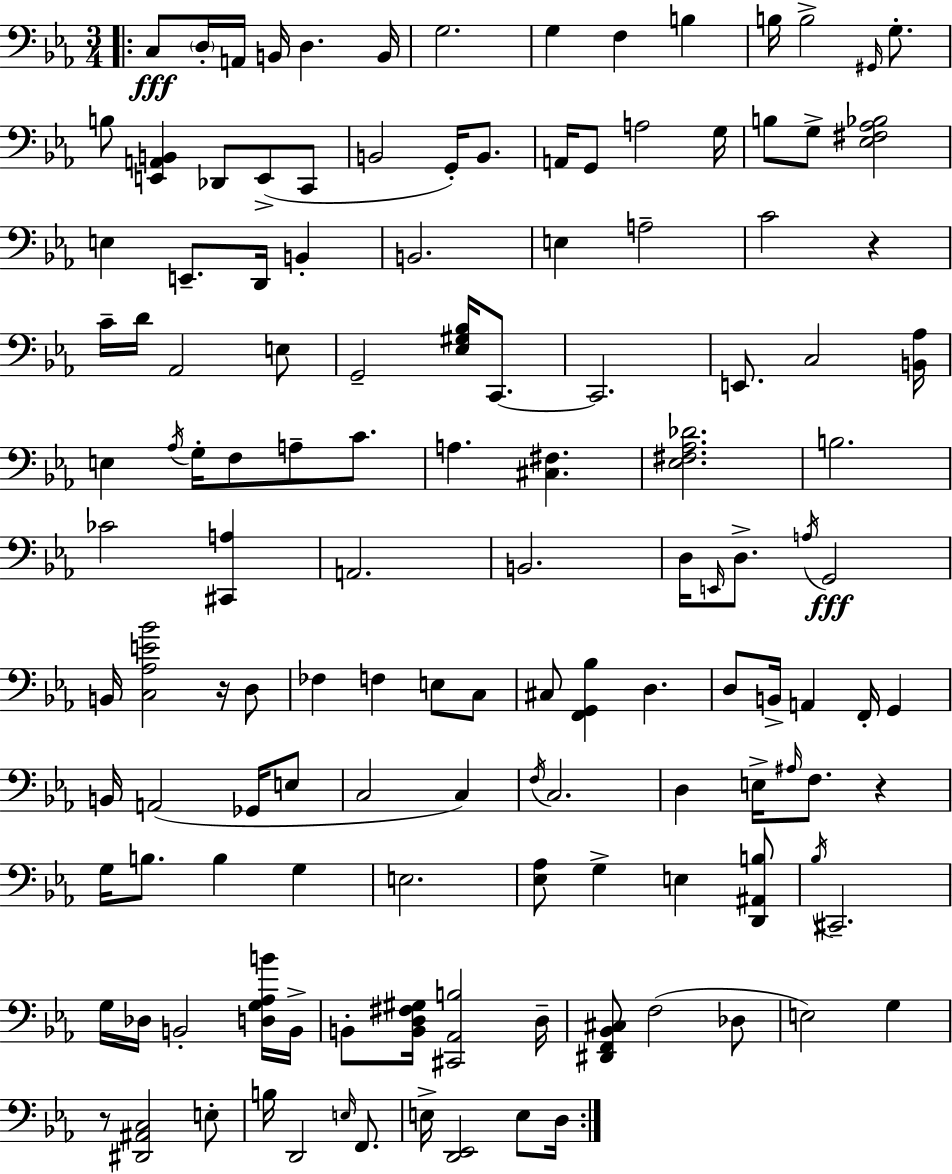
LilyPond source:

{
  \clef bass
  \numericTimeSignature
  \time 3/4
  \key ees \major
  \repeat volta 2 { \bar ".|:" c8\fff \parenthesize d16-. a,16 b,16 d4. b,16 | g2. | g4 f4 b4 | b16 b2-> \grace { gis,16 } g8.-. | \break b8 <e, a, b,>4 des,8 e,8->( c,8 | b,2 g,16-.) b,8. | a,16 g,8 a2 g16 | b8 g8-> <ees fis aes bes>2 | \break e4 e,8.-- d,16 b,4-. | b,2. | e4 a2-- | c'2 r4 | \break c'16-- d'16 aes,2 e8 | g,2-- <ees gis bes>16 c,8.~ | c,2. | e,8. c2 <b, aes>16 | \break e4 \acciaccatura { aes16 } g16-. f8 a8-- c'8. | a4. <cis fis>4. | <ees fis aes des'>2. | b2. | \break ces'2 <cis, a>4 | a,2. | b,2. | d16 \grace { e,16 } d8.-> \acciaccatura { a16 }\fff g,2 | \break b,16 <c aes e' bes'>2 r16 d8 | fes4 f4 e8 c8 | cis8 <f, g, bes>4 d4. | d8 b,16-> a,4 f,16-. g,4 | \break b,16 a,2( ges,16 e8 | c2 c4) | \acciaccatura { f16 } c2. | d4 e16-> \grace { ais16 } f8. r4 | \break g16 b8. b4 g4 | e2. | <ees aes>8 g4-> e4 <d, ais, b>8 | \acciaccatura { bes16 } cis,2.-- | \break g16 des16 b,2-. <d g aes b'>16 b,16-> | b,8-. <b, d fis gis>16 <cis, aes, b>2 d16-- | <dis, f, bes, cis>8 f2( des8 | e2) g4 | \break r8 <dis, ais, c>2 e8-. | b16 d,2 \grace { e16 } f,8. | e16-> <d, ees,>2 e8 d16 | }
}